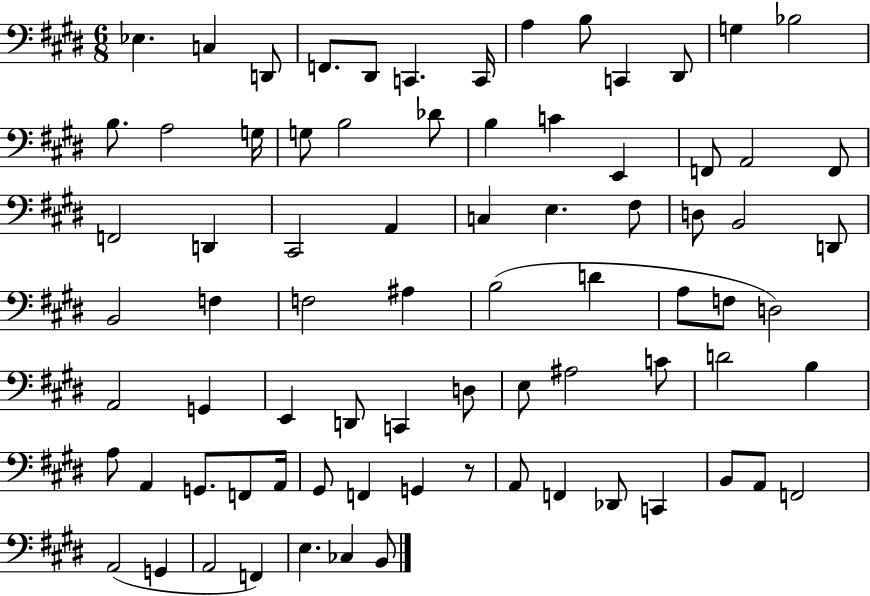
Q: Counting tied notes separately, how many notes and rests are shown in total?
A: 78